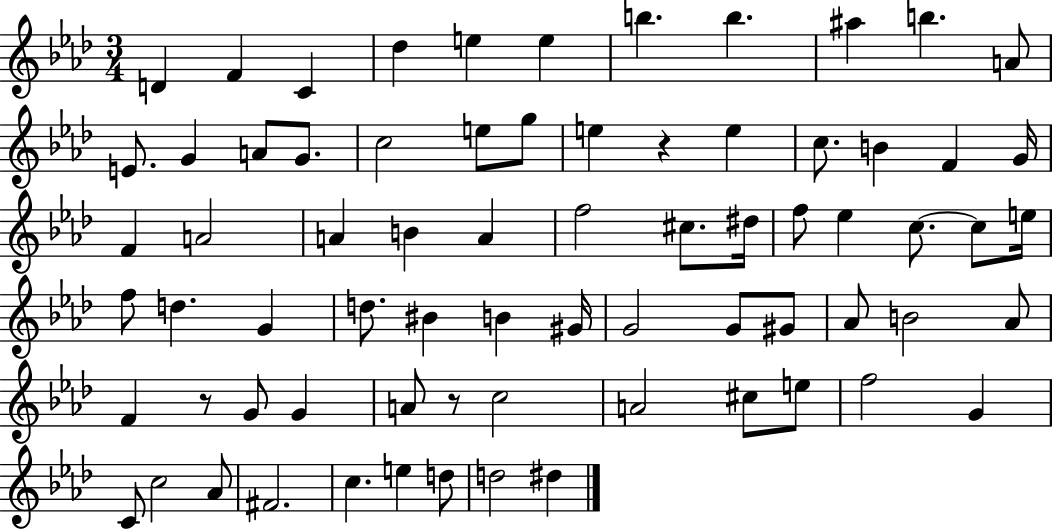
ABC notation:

X:1
T:
M:3/4
L:1/8
K:Ab
=D2 F2 C2 | d2 =e2 =e2 | =b3 =b3 | ^a2 =b3 =A |
=E3/2 G2 =A G3/2 | c4 =e g | =e2 z2 =e2 | c3/2 =B2 F2 G/2 |
F2 =A4 | =A2 =B2 =A2 | f4 ^c3/2 ^d/2 | f e2 c3/2- c =e/2 |
f =d3 G2 | =d3/2 ^B2 =B2 ^G/2 | G4 G ^G | A =B4 A |
F2 z G G2 | =A z c4 | =A4 ^c =e | f4 G2 |
C c4 A | ^F6 | c3 =e2 =d | =d4 ^d2 |]